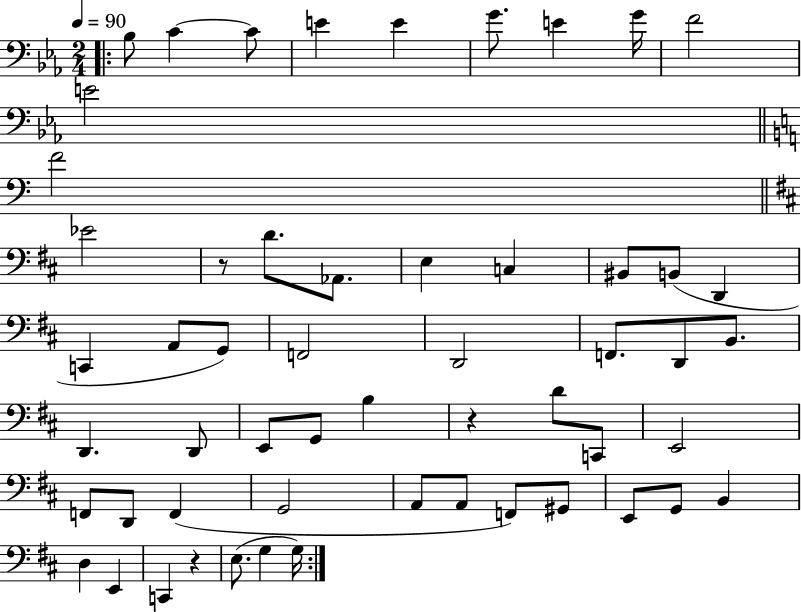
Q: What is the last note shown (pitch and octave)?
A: G3